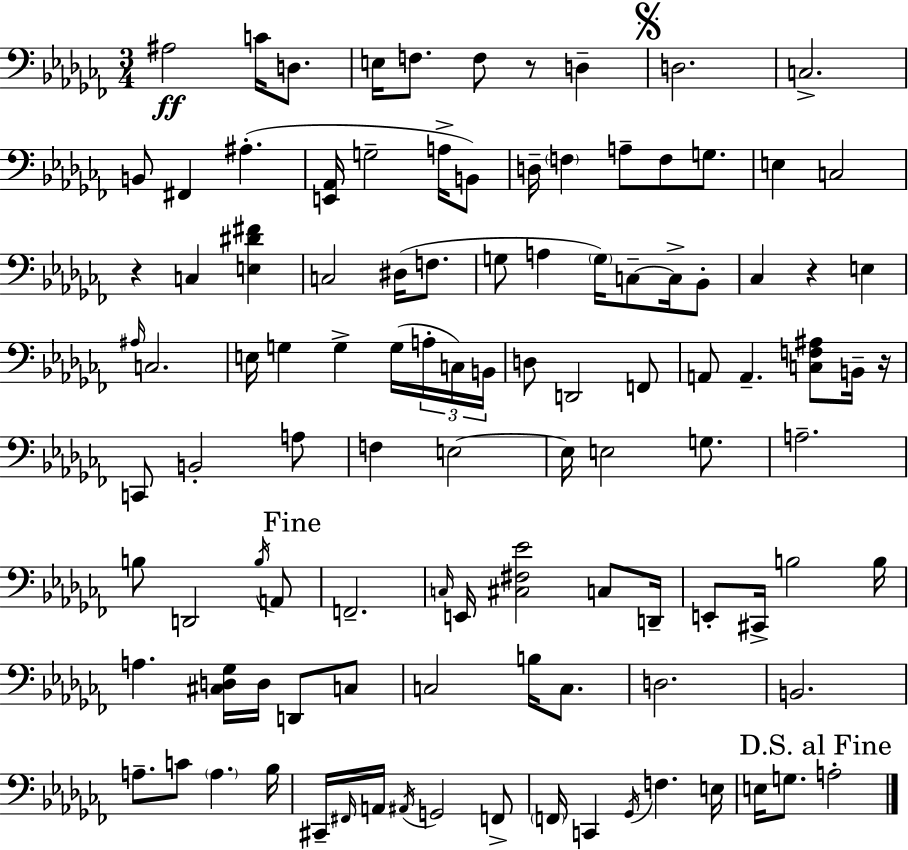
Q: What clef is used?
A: bass